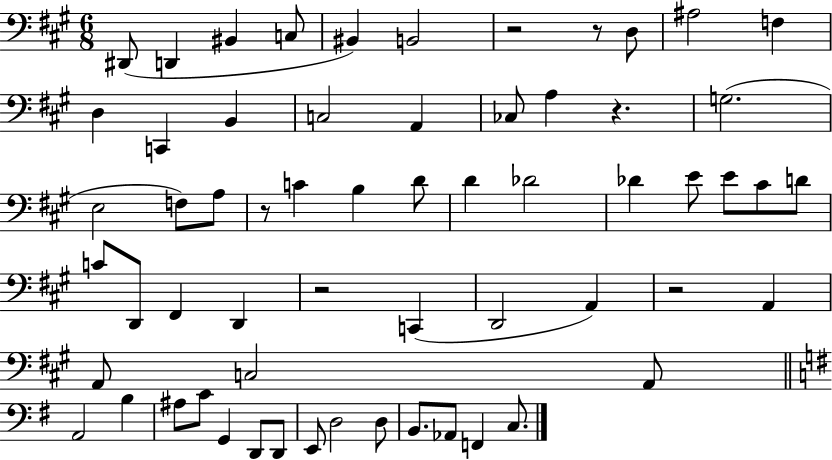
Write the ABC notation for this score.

X:1
T:
M:6/8
L:1/8
K:A clef=bass
(^D,, =D,,2 ^B,,2 =C, | ^B,,2) =B,,4 | z4 z D, | ^A,4 =F,2 |
D,2 =C,,2 B,,2 | =C,4 A,,2 | _C, A,2 z3 | (=G,6 |
E,4 =F,) A, | z =C2 B,2 D | D2 _D4 | _D2 E E C =D |
=C D,, F,,2 D,,2 | z4 (=C,,2 | D,,4 A,,2) | z4 A,,2 |
A,, =C,4 A,, ||
K:G clef=bass
A,,4 B,2 | ^A, C G,,2 D,, D,, | E,, D,4 D, | B,,3/2 _A,, =F,,2 C,3/2 |]